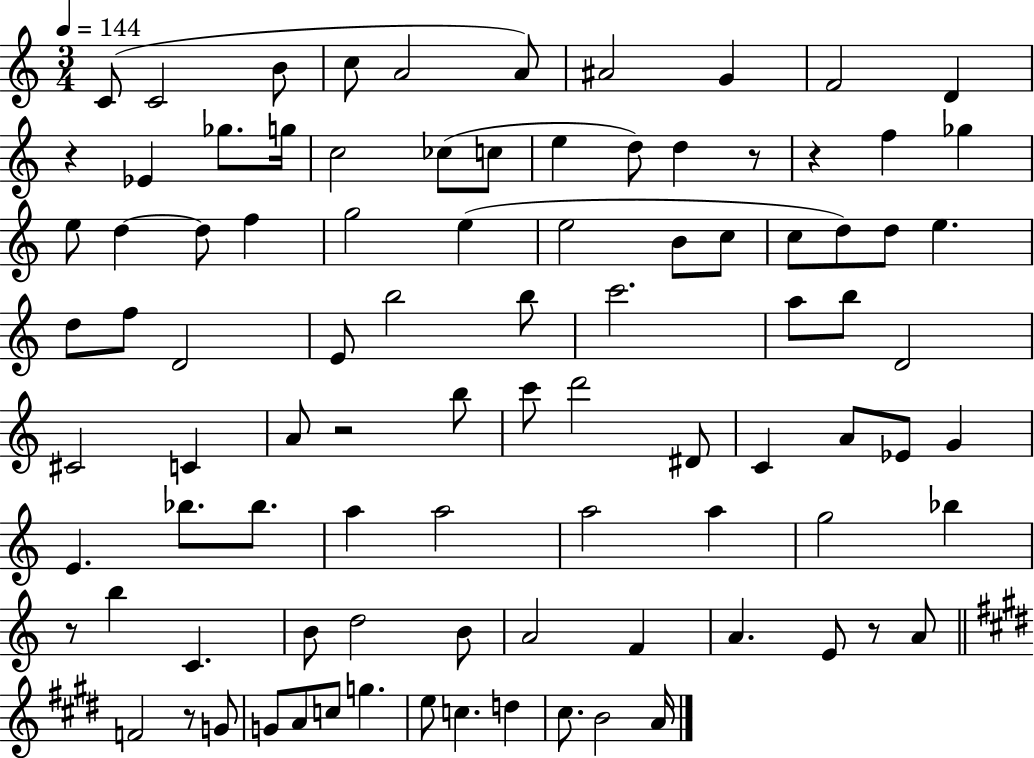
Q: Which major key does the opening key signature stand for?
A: C major